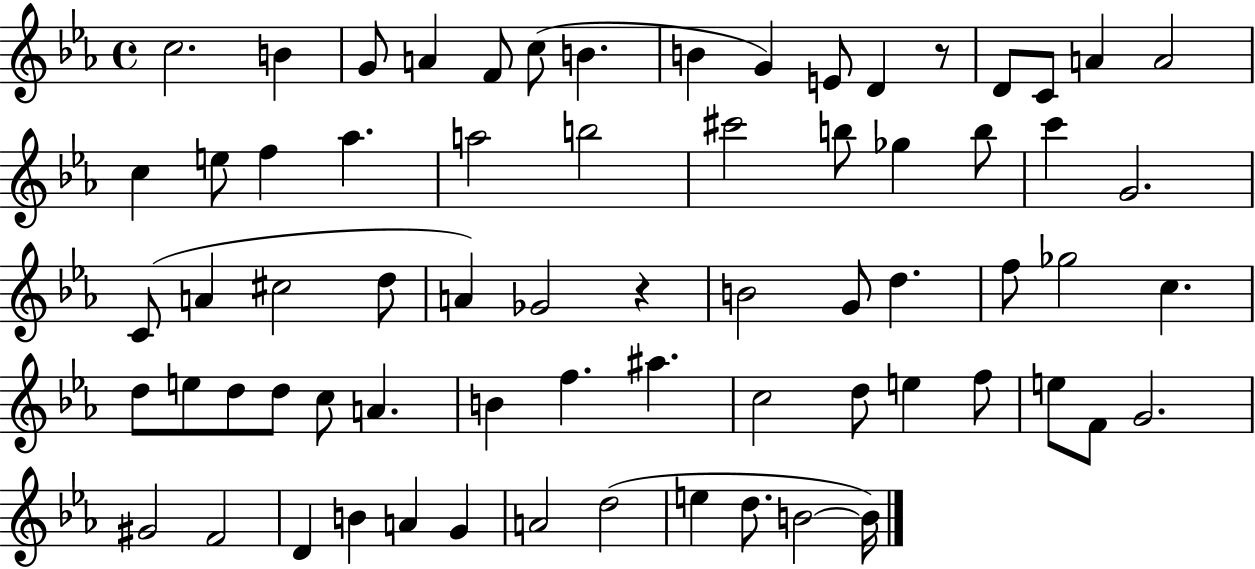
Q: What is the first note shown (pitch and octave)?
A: C5